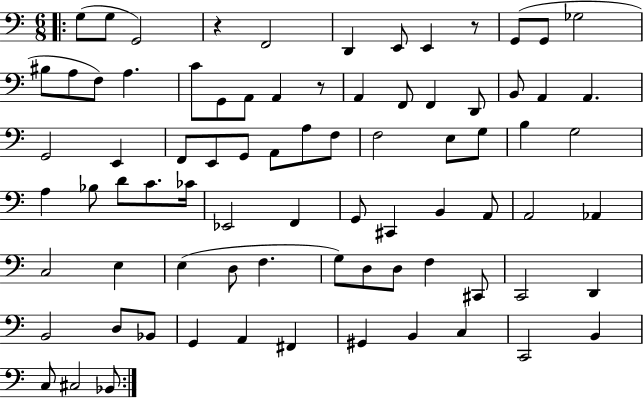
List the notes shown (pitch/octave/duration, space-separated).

G3/e G3/e G2/h R/q F2/h D2/q E2/e E2/q R/e G2/e G2/e Gb3/h B#3/e A3/e F3/e A3/q. C4/e G2/e A2/e A2/q R/e A2/q F2/e F2/q D2/e B2/e A2/q A2/q. G2/h E2/q F2/e E2/e G2/e A2/e A3/e F3/e F3/h E3/e G3/e B3/q G3/h A3/q Bb3/e D4/e C4/e. Cb4/s Eb2/h F2/q G2/e C#2/q B2/q A2/e A2/h Ab2/q C3/h E3/q E3/q D3/e F3/q. G3/e D3/e D3/e F3/q C#2/e C2/h D2/q B2/h D3/e Bb2/e G2/q A2/q F#2/q G#2/q B2/q C3/q C2/h B2/q C3/e C#3/h Bb2/e